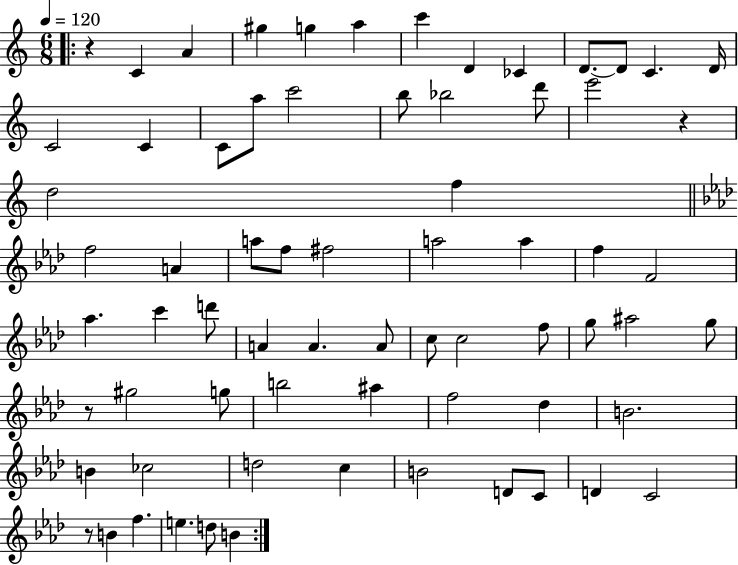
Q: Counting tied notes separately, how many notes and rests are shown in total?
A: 69